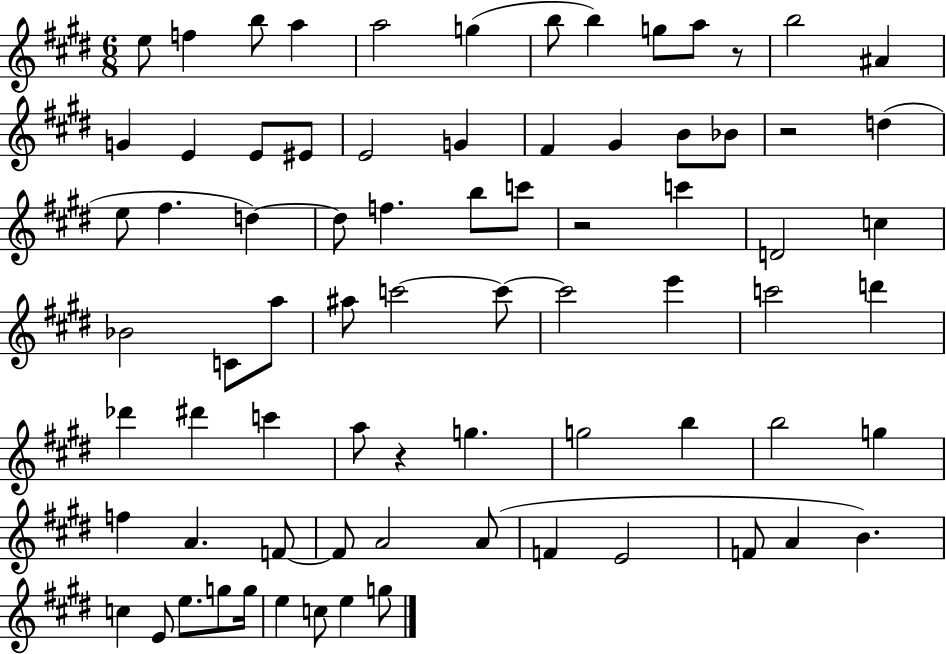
{
  \clef treble
  \numericTimeSignature
  \time 6/8
  \key e \major
  e''8 f''4 b''8 a''4 | a''2 g''4( | b''8 b''4) g''8 a''8 r8 | b''2 ais'4 | \break g'4 e'4 e'8 eis'8 | e'2 g'4 | fis'4 gis'4 b'8 bes'8 | r2 d''4( | \break e''8 fis''4. d''4~) | d''8 f''4. b''8 c'''8 | r2 c'''4 | d'2 c''4 | \break bes'2 c'8 a''8 | ais''8 c'''2~ c'''8~ | c'''2 e'''4 | c'''2 d'''4 | \break des'''4 dis'''4 c'''4 | a''8 r4 g''4. | g''2 b''4 | b''2 g''4 | \break f''4 a'4. f'8~ | f'8 a'2 a'8( | f'4 e'2 | f'8 a'4 b'4.) | \break c''4 e'8 e''8. g''8 g''16 | e''4 c''8 e''4 g''8 | \bar "|."
}